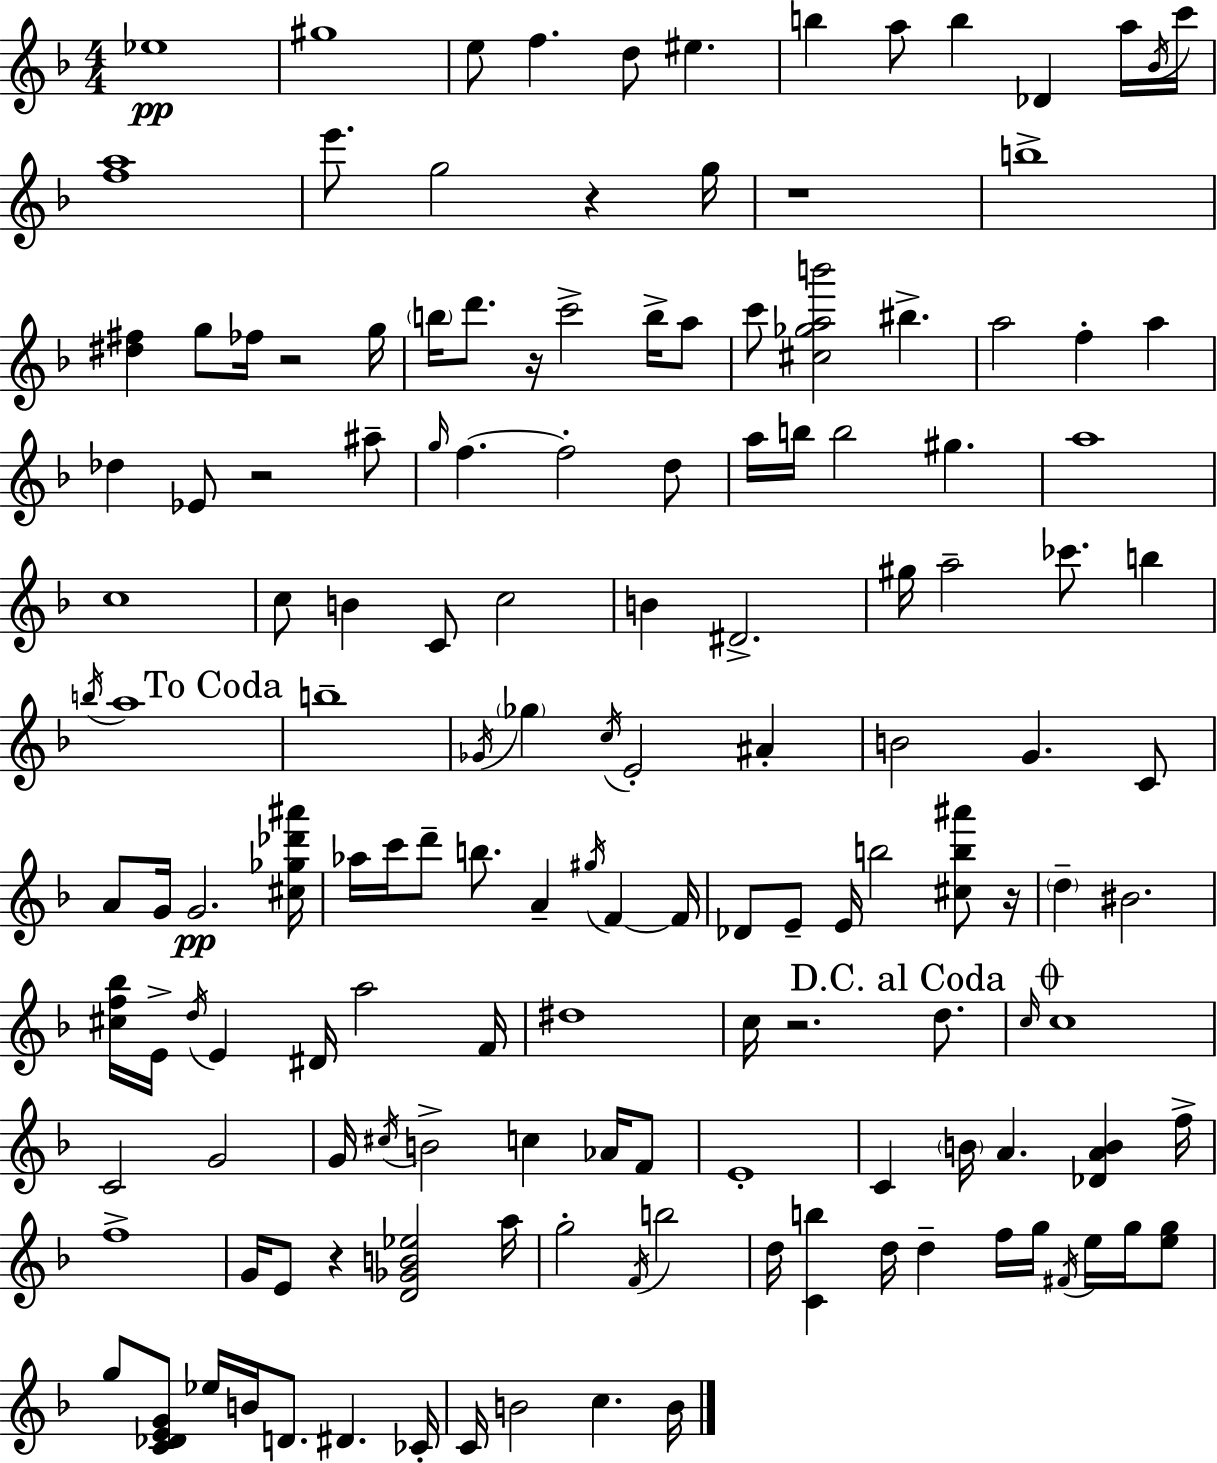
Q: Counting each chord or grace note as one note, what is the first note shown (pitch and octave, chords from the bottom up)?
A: Eb5